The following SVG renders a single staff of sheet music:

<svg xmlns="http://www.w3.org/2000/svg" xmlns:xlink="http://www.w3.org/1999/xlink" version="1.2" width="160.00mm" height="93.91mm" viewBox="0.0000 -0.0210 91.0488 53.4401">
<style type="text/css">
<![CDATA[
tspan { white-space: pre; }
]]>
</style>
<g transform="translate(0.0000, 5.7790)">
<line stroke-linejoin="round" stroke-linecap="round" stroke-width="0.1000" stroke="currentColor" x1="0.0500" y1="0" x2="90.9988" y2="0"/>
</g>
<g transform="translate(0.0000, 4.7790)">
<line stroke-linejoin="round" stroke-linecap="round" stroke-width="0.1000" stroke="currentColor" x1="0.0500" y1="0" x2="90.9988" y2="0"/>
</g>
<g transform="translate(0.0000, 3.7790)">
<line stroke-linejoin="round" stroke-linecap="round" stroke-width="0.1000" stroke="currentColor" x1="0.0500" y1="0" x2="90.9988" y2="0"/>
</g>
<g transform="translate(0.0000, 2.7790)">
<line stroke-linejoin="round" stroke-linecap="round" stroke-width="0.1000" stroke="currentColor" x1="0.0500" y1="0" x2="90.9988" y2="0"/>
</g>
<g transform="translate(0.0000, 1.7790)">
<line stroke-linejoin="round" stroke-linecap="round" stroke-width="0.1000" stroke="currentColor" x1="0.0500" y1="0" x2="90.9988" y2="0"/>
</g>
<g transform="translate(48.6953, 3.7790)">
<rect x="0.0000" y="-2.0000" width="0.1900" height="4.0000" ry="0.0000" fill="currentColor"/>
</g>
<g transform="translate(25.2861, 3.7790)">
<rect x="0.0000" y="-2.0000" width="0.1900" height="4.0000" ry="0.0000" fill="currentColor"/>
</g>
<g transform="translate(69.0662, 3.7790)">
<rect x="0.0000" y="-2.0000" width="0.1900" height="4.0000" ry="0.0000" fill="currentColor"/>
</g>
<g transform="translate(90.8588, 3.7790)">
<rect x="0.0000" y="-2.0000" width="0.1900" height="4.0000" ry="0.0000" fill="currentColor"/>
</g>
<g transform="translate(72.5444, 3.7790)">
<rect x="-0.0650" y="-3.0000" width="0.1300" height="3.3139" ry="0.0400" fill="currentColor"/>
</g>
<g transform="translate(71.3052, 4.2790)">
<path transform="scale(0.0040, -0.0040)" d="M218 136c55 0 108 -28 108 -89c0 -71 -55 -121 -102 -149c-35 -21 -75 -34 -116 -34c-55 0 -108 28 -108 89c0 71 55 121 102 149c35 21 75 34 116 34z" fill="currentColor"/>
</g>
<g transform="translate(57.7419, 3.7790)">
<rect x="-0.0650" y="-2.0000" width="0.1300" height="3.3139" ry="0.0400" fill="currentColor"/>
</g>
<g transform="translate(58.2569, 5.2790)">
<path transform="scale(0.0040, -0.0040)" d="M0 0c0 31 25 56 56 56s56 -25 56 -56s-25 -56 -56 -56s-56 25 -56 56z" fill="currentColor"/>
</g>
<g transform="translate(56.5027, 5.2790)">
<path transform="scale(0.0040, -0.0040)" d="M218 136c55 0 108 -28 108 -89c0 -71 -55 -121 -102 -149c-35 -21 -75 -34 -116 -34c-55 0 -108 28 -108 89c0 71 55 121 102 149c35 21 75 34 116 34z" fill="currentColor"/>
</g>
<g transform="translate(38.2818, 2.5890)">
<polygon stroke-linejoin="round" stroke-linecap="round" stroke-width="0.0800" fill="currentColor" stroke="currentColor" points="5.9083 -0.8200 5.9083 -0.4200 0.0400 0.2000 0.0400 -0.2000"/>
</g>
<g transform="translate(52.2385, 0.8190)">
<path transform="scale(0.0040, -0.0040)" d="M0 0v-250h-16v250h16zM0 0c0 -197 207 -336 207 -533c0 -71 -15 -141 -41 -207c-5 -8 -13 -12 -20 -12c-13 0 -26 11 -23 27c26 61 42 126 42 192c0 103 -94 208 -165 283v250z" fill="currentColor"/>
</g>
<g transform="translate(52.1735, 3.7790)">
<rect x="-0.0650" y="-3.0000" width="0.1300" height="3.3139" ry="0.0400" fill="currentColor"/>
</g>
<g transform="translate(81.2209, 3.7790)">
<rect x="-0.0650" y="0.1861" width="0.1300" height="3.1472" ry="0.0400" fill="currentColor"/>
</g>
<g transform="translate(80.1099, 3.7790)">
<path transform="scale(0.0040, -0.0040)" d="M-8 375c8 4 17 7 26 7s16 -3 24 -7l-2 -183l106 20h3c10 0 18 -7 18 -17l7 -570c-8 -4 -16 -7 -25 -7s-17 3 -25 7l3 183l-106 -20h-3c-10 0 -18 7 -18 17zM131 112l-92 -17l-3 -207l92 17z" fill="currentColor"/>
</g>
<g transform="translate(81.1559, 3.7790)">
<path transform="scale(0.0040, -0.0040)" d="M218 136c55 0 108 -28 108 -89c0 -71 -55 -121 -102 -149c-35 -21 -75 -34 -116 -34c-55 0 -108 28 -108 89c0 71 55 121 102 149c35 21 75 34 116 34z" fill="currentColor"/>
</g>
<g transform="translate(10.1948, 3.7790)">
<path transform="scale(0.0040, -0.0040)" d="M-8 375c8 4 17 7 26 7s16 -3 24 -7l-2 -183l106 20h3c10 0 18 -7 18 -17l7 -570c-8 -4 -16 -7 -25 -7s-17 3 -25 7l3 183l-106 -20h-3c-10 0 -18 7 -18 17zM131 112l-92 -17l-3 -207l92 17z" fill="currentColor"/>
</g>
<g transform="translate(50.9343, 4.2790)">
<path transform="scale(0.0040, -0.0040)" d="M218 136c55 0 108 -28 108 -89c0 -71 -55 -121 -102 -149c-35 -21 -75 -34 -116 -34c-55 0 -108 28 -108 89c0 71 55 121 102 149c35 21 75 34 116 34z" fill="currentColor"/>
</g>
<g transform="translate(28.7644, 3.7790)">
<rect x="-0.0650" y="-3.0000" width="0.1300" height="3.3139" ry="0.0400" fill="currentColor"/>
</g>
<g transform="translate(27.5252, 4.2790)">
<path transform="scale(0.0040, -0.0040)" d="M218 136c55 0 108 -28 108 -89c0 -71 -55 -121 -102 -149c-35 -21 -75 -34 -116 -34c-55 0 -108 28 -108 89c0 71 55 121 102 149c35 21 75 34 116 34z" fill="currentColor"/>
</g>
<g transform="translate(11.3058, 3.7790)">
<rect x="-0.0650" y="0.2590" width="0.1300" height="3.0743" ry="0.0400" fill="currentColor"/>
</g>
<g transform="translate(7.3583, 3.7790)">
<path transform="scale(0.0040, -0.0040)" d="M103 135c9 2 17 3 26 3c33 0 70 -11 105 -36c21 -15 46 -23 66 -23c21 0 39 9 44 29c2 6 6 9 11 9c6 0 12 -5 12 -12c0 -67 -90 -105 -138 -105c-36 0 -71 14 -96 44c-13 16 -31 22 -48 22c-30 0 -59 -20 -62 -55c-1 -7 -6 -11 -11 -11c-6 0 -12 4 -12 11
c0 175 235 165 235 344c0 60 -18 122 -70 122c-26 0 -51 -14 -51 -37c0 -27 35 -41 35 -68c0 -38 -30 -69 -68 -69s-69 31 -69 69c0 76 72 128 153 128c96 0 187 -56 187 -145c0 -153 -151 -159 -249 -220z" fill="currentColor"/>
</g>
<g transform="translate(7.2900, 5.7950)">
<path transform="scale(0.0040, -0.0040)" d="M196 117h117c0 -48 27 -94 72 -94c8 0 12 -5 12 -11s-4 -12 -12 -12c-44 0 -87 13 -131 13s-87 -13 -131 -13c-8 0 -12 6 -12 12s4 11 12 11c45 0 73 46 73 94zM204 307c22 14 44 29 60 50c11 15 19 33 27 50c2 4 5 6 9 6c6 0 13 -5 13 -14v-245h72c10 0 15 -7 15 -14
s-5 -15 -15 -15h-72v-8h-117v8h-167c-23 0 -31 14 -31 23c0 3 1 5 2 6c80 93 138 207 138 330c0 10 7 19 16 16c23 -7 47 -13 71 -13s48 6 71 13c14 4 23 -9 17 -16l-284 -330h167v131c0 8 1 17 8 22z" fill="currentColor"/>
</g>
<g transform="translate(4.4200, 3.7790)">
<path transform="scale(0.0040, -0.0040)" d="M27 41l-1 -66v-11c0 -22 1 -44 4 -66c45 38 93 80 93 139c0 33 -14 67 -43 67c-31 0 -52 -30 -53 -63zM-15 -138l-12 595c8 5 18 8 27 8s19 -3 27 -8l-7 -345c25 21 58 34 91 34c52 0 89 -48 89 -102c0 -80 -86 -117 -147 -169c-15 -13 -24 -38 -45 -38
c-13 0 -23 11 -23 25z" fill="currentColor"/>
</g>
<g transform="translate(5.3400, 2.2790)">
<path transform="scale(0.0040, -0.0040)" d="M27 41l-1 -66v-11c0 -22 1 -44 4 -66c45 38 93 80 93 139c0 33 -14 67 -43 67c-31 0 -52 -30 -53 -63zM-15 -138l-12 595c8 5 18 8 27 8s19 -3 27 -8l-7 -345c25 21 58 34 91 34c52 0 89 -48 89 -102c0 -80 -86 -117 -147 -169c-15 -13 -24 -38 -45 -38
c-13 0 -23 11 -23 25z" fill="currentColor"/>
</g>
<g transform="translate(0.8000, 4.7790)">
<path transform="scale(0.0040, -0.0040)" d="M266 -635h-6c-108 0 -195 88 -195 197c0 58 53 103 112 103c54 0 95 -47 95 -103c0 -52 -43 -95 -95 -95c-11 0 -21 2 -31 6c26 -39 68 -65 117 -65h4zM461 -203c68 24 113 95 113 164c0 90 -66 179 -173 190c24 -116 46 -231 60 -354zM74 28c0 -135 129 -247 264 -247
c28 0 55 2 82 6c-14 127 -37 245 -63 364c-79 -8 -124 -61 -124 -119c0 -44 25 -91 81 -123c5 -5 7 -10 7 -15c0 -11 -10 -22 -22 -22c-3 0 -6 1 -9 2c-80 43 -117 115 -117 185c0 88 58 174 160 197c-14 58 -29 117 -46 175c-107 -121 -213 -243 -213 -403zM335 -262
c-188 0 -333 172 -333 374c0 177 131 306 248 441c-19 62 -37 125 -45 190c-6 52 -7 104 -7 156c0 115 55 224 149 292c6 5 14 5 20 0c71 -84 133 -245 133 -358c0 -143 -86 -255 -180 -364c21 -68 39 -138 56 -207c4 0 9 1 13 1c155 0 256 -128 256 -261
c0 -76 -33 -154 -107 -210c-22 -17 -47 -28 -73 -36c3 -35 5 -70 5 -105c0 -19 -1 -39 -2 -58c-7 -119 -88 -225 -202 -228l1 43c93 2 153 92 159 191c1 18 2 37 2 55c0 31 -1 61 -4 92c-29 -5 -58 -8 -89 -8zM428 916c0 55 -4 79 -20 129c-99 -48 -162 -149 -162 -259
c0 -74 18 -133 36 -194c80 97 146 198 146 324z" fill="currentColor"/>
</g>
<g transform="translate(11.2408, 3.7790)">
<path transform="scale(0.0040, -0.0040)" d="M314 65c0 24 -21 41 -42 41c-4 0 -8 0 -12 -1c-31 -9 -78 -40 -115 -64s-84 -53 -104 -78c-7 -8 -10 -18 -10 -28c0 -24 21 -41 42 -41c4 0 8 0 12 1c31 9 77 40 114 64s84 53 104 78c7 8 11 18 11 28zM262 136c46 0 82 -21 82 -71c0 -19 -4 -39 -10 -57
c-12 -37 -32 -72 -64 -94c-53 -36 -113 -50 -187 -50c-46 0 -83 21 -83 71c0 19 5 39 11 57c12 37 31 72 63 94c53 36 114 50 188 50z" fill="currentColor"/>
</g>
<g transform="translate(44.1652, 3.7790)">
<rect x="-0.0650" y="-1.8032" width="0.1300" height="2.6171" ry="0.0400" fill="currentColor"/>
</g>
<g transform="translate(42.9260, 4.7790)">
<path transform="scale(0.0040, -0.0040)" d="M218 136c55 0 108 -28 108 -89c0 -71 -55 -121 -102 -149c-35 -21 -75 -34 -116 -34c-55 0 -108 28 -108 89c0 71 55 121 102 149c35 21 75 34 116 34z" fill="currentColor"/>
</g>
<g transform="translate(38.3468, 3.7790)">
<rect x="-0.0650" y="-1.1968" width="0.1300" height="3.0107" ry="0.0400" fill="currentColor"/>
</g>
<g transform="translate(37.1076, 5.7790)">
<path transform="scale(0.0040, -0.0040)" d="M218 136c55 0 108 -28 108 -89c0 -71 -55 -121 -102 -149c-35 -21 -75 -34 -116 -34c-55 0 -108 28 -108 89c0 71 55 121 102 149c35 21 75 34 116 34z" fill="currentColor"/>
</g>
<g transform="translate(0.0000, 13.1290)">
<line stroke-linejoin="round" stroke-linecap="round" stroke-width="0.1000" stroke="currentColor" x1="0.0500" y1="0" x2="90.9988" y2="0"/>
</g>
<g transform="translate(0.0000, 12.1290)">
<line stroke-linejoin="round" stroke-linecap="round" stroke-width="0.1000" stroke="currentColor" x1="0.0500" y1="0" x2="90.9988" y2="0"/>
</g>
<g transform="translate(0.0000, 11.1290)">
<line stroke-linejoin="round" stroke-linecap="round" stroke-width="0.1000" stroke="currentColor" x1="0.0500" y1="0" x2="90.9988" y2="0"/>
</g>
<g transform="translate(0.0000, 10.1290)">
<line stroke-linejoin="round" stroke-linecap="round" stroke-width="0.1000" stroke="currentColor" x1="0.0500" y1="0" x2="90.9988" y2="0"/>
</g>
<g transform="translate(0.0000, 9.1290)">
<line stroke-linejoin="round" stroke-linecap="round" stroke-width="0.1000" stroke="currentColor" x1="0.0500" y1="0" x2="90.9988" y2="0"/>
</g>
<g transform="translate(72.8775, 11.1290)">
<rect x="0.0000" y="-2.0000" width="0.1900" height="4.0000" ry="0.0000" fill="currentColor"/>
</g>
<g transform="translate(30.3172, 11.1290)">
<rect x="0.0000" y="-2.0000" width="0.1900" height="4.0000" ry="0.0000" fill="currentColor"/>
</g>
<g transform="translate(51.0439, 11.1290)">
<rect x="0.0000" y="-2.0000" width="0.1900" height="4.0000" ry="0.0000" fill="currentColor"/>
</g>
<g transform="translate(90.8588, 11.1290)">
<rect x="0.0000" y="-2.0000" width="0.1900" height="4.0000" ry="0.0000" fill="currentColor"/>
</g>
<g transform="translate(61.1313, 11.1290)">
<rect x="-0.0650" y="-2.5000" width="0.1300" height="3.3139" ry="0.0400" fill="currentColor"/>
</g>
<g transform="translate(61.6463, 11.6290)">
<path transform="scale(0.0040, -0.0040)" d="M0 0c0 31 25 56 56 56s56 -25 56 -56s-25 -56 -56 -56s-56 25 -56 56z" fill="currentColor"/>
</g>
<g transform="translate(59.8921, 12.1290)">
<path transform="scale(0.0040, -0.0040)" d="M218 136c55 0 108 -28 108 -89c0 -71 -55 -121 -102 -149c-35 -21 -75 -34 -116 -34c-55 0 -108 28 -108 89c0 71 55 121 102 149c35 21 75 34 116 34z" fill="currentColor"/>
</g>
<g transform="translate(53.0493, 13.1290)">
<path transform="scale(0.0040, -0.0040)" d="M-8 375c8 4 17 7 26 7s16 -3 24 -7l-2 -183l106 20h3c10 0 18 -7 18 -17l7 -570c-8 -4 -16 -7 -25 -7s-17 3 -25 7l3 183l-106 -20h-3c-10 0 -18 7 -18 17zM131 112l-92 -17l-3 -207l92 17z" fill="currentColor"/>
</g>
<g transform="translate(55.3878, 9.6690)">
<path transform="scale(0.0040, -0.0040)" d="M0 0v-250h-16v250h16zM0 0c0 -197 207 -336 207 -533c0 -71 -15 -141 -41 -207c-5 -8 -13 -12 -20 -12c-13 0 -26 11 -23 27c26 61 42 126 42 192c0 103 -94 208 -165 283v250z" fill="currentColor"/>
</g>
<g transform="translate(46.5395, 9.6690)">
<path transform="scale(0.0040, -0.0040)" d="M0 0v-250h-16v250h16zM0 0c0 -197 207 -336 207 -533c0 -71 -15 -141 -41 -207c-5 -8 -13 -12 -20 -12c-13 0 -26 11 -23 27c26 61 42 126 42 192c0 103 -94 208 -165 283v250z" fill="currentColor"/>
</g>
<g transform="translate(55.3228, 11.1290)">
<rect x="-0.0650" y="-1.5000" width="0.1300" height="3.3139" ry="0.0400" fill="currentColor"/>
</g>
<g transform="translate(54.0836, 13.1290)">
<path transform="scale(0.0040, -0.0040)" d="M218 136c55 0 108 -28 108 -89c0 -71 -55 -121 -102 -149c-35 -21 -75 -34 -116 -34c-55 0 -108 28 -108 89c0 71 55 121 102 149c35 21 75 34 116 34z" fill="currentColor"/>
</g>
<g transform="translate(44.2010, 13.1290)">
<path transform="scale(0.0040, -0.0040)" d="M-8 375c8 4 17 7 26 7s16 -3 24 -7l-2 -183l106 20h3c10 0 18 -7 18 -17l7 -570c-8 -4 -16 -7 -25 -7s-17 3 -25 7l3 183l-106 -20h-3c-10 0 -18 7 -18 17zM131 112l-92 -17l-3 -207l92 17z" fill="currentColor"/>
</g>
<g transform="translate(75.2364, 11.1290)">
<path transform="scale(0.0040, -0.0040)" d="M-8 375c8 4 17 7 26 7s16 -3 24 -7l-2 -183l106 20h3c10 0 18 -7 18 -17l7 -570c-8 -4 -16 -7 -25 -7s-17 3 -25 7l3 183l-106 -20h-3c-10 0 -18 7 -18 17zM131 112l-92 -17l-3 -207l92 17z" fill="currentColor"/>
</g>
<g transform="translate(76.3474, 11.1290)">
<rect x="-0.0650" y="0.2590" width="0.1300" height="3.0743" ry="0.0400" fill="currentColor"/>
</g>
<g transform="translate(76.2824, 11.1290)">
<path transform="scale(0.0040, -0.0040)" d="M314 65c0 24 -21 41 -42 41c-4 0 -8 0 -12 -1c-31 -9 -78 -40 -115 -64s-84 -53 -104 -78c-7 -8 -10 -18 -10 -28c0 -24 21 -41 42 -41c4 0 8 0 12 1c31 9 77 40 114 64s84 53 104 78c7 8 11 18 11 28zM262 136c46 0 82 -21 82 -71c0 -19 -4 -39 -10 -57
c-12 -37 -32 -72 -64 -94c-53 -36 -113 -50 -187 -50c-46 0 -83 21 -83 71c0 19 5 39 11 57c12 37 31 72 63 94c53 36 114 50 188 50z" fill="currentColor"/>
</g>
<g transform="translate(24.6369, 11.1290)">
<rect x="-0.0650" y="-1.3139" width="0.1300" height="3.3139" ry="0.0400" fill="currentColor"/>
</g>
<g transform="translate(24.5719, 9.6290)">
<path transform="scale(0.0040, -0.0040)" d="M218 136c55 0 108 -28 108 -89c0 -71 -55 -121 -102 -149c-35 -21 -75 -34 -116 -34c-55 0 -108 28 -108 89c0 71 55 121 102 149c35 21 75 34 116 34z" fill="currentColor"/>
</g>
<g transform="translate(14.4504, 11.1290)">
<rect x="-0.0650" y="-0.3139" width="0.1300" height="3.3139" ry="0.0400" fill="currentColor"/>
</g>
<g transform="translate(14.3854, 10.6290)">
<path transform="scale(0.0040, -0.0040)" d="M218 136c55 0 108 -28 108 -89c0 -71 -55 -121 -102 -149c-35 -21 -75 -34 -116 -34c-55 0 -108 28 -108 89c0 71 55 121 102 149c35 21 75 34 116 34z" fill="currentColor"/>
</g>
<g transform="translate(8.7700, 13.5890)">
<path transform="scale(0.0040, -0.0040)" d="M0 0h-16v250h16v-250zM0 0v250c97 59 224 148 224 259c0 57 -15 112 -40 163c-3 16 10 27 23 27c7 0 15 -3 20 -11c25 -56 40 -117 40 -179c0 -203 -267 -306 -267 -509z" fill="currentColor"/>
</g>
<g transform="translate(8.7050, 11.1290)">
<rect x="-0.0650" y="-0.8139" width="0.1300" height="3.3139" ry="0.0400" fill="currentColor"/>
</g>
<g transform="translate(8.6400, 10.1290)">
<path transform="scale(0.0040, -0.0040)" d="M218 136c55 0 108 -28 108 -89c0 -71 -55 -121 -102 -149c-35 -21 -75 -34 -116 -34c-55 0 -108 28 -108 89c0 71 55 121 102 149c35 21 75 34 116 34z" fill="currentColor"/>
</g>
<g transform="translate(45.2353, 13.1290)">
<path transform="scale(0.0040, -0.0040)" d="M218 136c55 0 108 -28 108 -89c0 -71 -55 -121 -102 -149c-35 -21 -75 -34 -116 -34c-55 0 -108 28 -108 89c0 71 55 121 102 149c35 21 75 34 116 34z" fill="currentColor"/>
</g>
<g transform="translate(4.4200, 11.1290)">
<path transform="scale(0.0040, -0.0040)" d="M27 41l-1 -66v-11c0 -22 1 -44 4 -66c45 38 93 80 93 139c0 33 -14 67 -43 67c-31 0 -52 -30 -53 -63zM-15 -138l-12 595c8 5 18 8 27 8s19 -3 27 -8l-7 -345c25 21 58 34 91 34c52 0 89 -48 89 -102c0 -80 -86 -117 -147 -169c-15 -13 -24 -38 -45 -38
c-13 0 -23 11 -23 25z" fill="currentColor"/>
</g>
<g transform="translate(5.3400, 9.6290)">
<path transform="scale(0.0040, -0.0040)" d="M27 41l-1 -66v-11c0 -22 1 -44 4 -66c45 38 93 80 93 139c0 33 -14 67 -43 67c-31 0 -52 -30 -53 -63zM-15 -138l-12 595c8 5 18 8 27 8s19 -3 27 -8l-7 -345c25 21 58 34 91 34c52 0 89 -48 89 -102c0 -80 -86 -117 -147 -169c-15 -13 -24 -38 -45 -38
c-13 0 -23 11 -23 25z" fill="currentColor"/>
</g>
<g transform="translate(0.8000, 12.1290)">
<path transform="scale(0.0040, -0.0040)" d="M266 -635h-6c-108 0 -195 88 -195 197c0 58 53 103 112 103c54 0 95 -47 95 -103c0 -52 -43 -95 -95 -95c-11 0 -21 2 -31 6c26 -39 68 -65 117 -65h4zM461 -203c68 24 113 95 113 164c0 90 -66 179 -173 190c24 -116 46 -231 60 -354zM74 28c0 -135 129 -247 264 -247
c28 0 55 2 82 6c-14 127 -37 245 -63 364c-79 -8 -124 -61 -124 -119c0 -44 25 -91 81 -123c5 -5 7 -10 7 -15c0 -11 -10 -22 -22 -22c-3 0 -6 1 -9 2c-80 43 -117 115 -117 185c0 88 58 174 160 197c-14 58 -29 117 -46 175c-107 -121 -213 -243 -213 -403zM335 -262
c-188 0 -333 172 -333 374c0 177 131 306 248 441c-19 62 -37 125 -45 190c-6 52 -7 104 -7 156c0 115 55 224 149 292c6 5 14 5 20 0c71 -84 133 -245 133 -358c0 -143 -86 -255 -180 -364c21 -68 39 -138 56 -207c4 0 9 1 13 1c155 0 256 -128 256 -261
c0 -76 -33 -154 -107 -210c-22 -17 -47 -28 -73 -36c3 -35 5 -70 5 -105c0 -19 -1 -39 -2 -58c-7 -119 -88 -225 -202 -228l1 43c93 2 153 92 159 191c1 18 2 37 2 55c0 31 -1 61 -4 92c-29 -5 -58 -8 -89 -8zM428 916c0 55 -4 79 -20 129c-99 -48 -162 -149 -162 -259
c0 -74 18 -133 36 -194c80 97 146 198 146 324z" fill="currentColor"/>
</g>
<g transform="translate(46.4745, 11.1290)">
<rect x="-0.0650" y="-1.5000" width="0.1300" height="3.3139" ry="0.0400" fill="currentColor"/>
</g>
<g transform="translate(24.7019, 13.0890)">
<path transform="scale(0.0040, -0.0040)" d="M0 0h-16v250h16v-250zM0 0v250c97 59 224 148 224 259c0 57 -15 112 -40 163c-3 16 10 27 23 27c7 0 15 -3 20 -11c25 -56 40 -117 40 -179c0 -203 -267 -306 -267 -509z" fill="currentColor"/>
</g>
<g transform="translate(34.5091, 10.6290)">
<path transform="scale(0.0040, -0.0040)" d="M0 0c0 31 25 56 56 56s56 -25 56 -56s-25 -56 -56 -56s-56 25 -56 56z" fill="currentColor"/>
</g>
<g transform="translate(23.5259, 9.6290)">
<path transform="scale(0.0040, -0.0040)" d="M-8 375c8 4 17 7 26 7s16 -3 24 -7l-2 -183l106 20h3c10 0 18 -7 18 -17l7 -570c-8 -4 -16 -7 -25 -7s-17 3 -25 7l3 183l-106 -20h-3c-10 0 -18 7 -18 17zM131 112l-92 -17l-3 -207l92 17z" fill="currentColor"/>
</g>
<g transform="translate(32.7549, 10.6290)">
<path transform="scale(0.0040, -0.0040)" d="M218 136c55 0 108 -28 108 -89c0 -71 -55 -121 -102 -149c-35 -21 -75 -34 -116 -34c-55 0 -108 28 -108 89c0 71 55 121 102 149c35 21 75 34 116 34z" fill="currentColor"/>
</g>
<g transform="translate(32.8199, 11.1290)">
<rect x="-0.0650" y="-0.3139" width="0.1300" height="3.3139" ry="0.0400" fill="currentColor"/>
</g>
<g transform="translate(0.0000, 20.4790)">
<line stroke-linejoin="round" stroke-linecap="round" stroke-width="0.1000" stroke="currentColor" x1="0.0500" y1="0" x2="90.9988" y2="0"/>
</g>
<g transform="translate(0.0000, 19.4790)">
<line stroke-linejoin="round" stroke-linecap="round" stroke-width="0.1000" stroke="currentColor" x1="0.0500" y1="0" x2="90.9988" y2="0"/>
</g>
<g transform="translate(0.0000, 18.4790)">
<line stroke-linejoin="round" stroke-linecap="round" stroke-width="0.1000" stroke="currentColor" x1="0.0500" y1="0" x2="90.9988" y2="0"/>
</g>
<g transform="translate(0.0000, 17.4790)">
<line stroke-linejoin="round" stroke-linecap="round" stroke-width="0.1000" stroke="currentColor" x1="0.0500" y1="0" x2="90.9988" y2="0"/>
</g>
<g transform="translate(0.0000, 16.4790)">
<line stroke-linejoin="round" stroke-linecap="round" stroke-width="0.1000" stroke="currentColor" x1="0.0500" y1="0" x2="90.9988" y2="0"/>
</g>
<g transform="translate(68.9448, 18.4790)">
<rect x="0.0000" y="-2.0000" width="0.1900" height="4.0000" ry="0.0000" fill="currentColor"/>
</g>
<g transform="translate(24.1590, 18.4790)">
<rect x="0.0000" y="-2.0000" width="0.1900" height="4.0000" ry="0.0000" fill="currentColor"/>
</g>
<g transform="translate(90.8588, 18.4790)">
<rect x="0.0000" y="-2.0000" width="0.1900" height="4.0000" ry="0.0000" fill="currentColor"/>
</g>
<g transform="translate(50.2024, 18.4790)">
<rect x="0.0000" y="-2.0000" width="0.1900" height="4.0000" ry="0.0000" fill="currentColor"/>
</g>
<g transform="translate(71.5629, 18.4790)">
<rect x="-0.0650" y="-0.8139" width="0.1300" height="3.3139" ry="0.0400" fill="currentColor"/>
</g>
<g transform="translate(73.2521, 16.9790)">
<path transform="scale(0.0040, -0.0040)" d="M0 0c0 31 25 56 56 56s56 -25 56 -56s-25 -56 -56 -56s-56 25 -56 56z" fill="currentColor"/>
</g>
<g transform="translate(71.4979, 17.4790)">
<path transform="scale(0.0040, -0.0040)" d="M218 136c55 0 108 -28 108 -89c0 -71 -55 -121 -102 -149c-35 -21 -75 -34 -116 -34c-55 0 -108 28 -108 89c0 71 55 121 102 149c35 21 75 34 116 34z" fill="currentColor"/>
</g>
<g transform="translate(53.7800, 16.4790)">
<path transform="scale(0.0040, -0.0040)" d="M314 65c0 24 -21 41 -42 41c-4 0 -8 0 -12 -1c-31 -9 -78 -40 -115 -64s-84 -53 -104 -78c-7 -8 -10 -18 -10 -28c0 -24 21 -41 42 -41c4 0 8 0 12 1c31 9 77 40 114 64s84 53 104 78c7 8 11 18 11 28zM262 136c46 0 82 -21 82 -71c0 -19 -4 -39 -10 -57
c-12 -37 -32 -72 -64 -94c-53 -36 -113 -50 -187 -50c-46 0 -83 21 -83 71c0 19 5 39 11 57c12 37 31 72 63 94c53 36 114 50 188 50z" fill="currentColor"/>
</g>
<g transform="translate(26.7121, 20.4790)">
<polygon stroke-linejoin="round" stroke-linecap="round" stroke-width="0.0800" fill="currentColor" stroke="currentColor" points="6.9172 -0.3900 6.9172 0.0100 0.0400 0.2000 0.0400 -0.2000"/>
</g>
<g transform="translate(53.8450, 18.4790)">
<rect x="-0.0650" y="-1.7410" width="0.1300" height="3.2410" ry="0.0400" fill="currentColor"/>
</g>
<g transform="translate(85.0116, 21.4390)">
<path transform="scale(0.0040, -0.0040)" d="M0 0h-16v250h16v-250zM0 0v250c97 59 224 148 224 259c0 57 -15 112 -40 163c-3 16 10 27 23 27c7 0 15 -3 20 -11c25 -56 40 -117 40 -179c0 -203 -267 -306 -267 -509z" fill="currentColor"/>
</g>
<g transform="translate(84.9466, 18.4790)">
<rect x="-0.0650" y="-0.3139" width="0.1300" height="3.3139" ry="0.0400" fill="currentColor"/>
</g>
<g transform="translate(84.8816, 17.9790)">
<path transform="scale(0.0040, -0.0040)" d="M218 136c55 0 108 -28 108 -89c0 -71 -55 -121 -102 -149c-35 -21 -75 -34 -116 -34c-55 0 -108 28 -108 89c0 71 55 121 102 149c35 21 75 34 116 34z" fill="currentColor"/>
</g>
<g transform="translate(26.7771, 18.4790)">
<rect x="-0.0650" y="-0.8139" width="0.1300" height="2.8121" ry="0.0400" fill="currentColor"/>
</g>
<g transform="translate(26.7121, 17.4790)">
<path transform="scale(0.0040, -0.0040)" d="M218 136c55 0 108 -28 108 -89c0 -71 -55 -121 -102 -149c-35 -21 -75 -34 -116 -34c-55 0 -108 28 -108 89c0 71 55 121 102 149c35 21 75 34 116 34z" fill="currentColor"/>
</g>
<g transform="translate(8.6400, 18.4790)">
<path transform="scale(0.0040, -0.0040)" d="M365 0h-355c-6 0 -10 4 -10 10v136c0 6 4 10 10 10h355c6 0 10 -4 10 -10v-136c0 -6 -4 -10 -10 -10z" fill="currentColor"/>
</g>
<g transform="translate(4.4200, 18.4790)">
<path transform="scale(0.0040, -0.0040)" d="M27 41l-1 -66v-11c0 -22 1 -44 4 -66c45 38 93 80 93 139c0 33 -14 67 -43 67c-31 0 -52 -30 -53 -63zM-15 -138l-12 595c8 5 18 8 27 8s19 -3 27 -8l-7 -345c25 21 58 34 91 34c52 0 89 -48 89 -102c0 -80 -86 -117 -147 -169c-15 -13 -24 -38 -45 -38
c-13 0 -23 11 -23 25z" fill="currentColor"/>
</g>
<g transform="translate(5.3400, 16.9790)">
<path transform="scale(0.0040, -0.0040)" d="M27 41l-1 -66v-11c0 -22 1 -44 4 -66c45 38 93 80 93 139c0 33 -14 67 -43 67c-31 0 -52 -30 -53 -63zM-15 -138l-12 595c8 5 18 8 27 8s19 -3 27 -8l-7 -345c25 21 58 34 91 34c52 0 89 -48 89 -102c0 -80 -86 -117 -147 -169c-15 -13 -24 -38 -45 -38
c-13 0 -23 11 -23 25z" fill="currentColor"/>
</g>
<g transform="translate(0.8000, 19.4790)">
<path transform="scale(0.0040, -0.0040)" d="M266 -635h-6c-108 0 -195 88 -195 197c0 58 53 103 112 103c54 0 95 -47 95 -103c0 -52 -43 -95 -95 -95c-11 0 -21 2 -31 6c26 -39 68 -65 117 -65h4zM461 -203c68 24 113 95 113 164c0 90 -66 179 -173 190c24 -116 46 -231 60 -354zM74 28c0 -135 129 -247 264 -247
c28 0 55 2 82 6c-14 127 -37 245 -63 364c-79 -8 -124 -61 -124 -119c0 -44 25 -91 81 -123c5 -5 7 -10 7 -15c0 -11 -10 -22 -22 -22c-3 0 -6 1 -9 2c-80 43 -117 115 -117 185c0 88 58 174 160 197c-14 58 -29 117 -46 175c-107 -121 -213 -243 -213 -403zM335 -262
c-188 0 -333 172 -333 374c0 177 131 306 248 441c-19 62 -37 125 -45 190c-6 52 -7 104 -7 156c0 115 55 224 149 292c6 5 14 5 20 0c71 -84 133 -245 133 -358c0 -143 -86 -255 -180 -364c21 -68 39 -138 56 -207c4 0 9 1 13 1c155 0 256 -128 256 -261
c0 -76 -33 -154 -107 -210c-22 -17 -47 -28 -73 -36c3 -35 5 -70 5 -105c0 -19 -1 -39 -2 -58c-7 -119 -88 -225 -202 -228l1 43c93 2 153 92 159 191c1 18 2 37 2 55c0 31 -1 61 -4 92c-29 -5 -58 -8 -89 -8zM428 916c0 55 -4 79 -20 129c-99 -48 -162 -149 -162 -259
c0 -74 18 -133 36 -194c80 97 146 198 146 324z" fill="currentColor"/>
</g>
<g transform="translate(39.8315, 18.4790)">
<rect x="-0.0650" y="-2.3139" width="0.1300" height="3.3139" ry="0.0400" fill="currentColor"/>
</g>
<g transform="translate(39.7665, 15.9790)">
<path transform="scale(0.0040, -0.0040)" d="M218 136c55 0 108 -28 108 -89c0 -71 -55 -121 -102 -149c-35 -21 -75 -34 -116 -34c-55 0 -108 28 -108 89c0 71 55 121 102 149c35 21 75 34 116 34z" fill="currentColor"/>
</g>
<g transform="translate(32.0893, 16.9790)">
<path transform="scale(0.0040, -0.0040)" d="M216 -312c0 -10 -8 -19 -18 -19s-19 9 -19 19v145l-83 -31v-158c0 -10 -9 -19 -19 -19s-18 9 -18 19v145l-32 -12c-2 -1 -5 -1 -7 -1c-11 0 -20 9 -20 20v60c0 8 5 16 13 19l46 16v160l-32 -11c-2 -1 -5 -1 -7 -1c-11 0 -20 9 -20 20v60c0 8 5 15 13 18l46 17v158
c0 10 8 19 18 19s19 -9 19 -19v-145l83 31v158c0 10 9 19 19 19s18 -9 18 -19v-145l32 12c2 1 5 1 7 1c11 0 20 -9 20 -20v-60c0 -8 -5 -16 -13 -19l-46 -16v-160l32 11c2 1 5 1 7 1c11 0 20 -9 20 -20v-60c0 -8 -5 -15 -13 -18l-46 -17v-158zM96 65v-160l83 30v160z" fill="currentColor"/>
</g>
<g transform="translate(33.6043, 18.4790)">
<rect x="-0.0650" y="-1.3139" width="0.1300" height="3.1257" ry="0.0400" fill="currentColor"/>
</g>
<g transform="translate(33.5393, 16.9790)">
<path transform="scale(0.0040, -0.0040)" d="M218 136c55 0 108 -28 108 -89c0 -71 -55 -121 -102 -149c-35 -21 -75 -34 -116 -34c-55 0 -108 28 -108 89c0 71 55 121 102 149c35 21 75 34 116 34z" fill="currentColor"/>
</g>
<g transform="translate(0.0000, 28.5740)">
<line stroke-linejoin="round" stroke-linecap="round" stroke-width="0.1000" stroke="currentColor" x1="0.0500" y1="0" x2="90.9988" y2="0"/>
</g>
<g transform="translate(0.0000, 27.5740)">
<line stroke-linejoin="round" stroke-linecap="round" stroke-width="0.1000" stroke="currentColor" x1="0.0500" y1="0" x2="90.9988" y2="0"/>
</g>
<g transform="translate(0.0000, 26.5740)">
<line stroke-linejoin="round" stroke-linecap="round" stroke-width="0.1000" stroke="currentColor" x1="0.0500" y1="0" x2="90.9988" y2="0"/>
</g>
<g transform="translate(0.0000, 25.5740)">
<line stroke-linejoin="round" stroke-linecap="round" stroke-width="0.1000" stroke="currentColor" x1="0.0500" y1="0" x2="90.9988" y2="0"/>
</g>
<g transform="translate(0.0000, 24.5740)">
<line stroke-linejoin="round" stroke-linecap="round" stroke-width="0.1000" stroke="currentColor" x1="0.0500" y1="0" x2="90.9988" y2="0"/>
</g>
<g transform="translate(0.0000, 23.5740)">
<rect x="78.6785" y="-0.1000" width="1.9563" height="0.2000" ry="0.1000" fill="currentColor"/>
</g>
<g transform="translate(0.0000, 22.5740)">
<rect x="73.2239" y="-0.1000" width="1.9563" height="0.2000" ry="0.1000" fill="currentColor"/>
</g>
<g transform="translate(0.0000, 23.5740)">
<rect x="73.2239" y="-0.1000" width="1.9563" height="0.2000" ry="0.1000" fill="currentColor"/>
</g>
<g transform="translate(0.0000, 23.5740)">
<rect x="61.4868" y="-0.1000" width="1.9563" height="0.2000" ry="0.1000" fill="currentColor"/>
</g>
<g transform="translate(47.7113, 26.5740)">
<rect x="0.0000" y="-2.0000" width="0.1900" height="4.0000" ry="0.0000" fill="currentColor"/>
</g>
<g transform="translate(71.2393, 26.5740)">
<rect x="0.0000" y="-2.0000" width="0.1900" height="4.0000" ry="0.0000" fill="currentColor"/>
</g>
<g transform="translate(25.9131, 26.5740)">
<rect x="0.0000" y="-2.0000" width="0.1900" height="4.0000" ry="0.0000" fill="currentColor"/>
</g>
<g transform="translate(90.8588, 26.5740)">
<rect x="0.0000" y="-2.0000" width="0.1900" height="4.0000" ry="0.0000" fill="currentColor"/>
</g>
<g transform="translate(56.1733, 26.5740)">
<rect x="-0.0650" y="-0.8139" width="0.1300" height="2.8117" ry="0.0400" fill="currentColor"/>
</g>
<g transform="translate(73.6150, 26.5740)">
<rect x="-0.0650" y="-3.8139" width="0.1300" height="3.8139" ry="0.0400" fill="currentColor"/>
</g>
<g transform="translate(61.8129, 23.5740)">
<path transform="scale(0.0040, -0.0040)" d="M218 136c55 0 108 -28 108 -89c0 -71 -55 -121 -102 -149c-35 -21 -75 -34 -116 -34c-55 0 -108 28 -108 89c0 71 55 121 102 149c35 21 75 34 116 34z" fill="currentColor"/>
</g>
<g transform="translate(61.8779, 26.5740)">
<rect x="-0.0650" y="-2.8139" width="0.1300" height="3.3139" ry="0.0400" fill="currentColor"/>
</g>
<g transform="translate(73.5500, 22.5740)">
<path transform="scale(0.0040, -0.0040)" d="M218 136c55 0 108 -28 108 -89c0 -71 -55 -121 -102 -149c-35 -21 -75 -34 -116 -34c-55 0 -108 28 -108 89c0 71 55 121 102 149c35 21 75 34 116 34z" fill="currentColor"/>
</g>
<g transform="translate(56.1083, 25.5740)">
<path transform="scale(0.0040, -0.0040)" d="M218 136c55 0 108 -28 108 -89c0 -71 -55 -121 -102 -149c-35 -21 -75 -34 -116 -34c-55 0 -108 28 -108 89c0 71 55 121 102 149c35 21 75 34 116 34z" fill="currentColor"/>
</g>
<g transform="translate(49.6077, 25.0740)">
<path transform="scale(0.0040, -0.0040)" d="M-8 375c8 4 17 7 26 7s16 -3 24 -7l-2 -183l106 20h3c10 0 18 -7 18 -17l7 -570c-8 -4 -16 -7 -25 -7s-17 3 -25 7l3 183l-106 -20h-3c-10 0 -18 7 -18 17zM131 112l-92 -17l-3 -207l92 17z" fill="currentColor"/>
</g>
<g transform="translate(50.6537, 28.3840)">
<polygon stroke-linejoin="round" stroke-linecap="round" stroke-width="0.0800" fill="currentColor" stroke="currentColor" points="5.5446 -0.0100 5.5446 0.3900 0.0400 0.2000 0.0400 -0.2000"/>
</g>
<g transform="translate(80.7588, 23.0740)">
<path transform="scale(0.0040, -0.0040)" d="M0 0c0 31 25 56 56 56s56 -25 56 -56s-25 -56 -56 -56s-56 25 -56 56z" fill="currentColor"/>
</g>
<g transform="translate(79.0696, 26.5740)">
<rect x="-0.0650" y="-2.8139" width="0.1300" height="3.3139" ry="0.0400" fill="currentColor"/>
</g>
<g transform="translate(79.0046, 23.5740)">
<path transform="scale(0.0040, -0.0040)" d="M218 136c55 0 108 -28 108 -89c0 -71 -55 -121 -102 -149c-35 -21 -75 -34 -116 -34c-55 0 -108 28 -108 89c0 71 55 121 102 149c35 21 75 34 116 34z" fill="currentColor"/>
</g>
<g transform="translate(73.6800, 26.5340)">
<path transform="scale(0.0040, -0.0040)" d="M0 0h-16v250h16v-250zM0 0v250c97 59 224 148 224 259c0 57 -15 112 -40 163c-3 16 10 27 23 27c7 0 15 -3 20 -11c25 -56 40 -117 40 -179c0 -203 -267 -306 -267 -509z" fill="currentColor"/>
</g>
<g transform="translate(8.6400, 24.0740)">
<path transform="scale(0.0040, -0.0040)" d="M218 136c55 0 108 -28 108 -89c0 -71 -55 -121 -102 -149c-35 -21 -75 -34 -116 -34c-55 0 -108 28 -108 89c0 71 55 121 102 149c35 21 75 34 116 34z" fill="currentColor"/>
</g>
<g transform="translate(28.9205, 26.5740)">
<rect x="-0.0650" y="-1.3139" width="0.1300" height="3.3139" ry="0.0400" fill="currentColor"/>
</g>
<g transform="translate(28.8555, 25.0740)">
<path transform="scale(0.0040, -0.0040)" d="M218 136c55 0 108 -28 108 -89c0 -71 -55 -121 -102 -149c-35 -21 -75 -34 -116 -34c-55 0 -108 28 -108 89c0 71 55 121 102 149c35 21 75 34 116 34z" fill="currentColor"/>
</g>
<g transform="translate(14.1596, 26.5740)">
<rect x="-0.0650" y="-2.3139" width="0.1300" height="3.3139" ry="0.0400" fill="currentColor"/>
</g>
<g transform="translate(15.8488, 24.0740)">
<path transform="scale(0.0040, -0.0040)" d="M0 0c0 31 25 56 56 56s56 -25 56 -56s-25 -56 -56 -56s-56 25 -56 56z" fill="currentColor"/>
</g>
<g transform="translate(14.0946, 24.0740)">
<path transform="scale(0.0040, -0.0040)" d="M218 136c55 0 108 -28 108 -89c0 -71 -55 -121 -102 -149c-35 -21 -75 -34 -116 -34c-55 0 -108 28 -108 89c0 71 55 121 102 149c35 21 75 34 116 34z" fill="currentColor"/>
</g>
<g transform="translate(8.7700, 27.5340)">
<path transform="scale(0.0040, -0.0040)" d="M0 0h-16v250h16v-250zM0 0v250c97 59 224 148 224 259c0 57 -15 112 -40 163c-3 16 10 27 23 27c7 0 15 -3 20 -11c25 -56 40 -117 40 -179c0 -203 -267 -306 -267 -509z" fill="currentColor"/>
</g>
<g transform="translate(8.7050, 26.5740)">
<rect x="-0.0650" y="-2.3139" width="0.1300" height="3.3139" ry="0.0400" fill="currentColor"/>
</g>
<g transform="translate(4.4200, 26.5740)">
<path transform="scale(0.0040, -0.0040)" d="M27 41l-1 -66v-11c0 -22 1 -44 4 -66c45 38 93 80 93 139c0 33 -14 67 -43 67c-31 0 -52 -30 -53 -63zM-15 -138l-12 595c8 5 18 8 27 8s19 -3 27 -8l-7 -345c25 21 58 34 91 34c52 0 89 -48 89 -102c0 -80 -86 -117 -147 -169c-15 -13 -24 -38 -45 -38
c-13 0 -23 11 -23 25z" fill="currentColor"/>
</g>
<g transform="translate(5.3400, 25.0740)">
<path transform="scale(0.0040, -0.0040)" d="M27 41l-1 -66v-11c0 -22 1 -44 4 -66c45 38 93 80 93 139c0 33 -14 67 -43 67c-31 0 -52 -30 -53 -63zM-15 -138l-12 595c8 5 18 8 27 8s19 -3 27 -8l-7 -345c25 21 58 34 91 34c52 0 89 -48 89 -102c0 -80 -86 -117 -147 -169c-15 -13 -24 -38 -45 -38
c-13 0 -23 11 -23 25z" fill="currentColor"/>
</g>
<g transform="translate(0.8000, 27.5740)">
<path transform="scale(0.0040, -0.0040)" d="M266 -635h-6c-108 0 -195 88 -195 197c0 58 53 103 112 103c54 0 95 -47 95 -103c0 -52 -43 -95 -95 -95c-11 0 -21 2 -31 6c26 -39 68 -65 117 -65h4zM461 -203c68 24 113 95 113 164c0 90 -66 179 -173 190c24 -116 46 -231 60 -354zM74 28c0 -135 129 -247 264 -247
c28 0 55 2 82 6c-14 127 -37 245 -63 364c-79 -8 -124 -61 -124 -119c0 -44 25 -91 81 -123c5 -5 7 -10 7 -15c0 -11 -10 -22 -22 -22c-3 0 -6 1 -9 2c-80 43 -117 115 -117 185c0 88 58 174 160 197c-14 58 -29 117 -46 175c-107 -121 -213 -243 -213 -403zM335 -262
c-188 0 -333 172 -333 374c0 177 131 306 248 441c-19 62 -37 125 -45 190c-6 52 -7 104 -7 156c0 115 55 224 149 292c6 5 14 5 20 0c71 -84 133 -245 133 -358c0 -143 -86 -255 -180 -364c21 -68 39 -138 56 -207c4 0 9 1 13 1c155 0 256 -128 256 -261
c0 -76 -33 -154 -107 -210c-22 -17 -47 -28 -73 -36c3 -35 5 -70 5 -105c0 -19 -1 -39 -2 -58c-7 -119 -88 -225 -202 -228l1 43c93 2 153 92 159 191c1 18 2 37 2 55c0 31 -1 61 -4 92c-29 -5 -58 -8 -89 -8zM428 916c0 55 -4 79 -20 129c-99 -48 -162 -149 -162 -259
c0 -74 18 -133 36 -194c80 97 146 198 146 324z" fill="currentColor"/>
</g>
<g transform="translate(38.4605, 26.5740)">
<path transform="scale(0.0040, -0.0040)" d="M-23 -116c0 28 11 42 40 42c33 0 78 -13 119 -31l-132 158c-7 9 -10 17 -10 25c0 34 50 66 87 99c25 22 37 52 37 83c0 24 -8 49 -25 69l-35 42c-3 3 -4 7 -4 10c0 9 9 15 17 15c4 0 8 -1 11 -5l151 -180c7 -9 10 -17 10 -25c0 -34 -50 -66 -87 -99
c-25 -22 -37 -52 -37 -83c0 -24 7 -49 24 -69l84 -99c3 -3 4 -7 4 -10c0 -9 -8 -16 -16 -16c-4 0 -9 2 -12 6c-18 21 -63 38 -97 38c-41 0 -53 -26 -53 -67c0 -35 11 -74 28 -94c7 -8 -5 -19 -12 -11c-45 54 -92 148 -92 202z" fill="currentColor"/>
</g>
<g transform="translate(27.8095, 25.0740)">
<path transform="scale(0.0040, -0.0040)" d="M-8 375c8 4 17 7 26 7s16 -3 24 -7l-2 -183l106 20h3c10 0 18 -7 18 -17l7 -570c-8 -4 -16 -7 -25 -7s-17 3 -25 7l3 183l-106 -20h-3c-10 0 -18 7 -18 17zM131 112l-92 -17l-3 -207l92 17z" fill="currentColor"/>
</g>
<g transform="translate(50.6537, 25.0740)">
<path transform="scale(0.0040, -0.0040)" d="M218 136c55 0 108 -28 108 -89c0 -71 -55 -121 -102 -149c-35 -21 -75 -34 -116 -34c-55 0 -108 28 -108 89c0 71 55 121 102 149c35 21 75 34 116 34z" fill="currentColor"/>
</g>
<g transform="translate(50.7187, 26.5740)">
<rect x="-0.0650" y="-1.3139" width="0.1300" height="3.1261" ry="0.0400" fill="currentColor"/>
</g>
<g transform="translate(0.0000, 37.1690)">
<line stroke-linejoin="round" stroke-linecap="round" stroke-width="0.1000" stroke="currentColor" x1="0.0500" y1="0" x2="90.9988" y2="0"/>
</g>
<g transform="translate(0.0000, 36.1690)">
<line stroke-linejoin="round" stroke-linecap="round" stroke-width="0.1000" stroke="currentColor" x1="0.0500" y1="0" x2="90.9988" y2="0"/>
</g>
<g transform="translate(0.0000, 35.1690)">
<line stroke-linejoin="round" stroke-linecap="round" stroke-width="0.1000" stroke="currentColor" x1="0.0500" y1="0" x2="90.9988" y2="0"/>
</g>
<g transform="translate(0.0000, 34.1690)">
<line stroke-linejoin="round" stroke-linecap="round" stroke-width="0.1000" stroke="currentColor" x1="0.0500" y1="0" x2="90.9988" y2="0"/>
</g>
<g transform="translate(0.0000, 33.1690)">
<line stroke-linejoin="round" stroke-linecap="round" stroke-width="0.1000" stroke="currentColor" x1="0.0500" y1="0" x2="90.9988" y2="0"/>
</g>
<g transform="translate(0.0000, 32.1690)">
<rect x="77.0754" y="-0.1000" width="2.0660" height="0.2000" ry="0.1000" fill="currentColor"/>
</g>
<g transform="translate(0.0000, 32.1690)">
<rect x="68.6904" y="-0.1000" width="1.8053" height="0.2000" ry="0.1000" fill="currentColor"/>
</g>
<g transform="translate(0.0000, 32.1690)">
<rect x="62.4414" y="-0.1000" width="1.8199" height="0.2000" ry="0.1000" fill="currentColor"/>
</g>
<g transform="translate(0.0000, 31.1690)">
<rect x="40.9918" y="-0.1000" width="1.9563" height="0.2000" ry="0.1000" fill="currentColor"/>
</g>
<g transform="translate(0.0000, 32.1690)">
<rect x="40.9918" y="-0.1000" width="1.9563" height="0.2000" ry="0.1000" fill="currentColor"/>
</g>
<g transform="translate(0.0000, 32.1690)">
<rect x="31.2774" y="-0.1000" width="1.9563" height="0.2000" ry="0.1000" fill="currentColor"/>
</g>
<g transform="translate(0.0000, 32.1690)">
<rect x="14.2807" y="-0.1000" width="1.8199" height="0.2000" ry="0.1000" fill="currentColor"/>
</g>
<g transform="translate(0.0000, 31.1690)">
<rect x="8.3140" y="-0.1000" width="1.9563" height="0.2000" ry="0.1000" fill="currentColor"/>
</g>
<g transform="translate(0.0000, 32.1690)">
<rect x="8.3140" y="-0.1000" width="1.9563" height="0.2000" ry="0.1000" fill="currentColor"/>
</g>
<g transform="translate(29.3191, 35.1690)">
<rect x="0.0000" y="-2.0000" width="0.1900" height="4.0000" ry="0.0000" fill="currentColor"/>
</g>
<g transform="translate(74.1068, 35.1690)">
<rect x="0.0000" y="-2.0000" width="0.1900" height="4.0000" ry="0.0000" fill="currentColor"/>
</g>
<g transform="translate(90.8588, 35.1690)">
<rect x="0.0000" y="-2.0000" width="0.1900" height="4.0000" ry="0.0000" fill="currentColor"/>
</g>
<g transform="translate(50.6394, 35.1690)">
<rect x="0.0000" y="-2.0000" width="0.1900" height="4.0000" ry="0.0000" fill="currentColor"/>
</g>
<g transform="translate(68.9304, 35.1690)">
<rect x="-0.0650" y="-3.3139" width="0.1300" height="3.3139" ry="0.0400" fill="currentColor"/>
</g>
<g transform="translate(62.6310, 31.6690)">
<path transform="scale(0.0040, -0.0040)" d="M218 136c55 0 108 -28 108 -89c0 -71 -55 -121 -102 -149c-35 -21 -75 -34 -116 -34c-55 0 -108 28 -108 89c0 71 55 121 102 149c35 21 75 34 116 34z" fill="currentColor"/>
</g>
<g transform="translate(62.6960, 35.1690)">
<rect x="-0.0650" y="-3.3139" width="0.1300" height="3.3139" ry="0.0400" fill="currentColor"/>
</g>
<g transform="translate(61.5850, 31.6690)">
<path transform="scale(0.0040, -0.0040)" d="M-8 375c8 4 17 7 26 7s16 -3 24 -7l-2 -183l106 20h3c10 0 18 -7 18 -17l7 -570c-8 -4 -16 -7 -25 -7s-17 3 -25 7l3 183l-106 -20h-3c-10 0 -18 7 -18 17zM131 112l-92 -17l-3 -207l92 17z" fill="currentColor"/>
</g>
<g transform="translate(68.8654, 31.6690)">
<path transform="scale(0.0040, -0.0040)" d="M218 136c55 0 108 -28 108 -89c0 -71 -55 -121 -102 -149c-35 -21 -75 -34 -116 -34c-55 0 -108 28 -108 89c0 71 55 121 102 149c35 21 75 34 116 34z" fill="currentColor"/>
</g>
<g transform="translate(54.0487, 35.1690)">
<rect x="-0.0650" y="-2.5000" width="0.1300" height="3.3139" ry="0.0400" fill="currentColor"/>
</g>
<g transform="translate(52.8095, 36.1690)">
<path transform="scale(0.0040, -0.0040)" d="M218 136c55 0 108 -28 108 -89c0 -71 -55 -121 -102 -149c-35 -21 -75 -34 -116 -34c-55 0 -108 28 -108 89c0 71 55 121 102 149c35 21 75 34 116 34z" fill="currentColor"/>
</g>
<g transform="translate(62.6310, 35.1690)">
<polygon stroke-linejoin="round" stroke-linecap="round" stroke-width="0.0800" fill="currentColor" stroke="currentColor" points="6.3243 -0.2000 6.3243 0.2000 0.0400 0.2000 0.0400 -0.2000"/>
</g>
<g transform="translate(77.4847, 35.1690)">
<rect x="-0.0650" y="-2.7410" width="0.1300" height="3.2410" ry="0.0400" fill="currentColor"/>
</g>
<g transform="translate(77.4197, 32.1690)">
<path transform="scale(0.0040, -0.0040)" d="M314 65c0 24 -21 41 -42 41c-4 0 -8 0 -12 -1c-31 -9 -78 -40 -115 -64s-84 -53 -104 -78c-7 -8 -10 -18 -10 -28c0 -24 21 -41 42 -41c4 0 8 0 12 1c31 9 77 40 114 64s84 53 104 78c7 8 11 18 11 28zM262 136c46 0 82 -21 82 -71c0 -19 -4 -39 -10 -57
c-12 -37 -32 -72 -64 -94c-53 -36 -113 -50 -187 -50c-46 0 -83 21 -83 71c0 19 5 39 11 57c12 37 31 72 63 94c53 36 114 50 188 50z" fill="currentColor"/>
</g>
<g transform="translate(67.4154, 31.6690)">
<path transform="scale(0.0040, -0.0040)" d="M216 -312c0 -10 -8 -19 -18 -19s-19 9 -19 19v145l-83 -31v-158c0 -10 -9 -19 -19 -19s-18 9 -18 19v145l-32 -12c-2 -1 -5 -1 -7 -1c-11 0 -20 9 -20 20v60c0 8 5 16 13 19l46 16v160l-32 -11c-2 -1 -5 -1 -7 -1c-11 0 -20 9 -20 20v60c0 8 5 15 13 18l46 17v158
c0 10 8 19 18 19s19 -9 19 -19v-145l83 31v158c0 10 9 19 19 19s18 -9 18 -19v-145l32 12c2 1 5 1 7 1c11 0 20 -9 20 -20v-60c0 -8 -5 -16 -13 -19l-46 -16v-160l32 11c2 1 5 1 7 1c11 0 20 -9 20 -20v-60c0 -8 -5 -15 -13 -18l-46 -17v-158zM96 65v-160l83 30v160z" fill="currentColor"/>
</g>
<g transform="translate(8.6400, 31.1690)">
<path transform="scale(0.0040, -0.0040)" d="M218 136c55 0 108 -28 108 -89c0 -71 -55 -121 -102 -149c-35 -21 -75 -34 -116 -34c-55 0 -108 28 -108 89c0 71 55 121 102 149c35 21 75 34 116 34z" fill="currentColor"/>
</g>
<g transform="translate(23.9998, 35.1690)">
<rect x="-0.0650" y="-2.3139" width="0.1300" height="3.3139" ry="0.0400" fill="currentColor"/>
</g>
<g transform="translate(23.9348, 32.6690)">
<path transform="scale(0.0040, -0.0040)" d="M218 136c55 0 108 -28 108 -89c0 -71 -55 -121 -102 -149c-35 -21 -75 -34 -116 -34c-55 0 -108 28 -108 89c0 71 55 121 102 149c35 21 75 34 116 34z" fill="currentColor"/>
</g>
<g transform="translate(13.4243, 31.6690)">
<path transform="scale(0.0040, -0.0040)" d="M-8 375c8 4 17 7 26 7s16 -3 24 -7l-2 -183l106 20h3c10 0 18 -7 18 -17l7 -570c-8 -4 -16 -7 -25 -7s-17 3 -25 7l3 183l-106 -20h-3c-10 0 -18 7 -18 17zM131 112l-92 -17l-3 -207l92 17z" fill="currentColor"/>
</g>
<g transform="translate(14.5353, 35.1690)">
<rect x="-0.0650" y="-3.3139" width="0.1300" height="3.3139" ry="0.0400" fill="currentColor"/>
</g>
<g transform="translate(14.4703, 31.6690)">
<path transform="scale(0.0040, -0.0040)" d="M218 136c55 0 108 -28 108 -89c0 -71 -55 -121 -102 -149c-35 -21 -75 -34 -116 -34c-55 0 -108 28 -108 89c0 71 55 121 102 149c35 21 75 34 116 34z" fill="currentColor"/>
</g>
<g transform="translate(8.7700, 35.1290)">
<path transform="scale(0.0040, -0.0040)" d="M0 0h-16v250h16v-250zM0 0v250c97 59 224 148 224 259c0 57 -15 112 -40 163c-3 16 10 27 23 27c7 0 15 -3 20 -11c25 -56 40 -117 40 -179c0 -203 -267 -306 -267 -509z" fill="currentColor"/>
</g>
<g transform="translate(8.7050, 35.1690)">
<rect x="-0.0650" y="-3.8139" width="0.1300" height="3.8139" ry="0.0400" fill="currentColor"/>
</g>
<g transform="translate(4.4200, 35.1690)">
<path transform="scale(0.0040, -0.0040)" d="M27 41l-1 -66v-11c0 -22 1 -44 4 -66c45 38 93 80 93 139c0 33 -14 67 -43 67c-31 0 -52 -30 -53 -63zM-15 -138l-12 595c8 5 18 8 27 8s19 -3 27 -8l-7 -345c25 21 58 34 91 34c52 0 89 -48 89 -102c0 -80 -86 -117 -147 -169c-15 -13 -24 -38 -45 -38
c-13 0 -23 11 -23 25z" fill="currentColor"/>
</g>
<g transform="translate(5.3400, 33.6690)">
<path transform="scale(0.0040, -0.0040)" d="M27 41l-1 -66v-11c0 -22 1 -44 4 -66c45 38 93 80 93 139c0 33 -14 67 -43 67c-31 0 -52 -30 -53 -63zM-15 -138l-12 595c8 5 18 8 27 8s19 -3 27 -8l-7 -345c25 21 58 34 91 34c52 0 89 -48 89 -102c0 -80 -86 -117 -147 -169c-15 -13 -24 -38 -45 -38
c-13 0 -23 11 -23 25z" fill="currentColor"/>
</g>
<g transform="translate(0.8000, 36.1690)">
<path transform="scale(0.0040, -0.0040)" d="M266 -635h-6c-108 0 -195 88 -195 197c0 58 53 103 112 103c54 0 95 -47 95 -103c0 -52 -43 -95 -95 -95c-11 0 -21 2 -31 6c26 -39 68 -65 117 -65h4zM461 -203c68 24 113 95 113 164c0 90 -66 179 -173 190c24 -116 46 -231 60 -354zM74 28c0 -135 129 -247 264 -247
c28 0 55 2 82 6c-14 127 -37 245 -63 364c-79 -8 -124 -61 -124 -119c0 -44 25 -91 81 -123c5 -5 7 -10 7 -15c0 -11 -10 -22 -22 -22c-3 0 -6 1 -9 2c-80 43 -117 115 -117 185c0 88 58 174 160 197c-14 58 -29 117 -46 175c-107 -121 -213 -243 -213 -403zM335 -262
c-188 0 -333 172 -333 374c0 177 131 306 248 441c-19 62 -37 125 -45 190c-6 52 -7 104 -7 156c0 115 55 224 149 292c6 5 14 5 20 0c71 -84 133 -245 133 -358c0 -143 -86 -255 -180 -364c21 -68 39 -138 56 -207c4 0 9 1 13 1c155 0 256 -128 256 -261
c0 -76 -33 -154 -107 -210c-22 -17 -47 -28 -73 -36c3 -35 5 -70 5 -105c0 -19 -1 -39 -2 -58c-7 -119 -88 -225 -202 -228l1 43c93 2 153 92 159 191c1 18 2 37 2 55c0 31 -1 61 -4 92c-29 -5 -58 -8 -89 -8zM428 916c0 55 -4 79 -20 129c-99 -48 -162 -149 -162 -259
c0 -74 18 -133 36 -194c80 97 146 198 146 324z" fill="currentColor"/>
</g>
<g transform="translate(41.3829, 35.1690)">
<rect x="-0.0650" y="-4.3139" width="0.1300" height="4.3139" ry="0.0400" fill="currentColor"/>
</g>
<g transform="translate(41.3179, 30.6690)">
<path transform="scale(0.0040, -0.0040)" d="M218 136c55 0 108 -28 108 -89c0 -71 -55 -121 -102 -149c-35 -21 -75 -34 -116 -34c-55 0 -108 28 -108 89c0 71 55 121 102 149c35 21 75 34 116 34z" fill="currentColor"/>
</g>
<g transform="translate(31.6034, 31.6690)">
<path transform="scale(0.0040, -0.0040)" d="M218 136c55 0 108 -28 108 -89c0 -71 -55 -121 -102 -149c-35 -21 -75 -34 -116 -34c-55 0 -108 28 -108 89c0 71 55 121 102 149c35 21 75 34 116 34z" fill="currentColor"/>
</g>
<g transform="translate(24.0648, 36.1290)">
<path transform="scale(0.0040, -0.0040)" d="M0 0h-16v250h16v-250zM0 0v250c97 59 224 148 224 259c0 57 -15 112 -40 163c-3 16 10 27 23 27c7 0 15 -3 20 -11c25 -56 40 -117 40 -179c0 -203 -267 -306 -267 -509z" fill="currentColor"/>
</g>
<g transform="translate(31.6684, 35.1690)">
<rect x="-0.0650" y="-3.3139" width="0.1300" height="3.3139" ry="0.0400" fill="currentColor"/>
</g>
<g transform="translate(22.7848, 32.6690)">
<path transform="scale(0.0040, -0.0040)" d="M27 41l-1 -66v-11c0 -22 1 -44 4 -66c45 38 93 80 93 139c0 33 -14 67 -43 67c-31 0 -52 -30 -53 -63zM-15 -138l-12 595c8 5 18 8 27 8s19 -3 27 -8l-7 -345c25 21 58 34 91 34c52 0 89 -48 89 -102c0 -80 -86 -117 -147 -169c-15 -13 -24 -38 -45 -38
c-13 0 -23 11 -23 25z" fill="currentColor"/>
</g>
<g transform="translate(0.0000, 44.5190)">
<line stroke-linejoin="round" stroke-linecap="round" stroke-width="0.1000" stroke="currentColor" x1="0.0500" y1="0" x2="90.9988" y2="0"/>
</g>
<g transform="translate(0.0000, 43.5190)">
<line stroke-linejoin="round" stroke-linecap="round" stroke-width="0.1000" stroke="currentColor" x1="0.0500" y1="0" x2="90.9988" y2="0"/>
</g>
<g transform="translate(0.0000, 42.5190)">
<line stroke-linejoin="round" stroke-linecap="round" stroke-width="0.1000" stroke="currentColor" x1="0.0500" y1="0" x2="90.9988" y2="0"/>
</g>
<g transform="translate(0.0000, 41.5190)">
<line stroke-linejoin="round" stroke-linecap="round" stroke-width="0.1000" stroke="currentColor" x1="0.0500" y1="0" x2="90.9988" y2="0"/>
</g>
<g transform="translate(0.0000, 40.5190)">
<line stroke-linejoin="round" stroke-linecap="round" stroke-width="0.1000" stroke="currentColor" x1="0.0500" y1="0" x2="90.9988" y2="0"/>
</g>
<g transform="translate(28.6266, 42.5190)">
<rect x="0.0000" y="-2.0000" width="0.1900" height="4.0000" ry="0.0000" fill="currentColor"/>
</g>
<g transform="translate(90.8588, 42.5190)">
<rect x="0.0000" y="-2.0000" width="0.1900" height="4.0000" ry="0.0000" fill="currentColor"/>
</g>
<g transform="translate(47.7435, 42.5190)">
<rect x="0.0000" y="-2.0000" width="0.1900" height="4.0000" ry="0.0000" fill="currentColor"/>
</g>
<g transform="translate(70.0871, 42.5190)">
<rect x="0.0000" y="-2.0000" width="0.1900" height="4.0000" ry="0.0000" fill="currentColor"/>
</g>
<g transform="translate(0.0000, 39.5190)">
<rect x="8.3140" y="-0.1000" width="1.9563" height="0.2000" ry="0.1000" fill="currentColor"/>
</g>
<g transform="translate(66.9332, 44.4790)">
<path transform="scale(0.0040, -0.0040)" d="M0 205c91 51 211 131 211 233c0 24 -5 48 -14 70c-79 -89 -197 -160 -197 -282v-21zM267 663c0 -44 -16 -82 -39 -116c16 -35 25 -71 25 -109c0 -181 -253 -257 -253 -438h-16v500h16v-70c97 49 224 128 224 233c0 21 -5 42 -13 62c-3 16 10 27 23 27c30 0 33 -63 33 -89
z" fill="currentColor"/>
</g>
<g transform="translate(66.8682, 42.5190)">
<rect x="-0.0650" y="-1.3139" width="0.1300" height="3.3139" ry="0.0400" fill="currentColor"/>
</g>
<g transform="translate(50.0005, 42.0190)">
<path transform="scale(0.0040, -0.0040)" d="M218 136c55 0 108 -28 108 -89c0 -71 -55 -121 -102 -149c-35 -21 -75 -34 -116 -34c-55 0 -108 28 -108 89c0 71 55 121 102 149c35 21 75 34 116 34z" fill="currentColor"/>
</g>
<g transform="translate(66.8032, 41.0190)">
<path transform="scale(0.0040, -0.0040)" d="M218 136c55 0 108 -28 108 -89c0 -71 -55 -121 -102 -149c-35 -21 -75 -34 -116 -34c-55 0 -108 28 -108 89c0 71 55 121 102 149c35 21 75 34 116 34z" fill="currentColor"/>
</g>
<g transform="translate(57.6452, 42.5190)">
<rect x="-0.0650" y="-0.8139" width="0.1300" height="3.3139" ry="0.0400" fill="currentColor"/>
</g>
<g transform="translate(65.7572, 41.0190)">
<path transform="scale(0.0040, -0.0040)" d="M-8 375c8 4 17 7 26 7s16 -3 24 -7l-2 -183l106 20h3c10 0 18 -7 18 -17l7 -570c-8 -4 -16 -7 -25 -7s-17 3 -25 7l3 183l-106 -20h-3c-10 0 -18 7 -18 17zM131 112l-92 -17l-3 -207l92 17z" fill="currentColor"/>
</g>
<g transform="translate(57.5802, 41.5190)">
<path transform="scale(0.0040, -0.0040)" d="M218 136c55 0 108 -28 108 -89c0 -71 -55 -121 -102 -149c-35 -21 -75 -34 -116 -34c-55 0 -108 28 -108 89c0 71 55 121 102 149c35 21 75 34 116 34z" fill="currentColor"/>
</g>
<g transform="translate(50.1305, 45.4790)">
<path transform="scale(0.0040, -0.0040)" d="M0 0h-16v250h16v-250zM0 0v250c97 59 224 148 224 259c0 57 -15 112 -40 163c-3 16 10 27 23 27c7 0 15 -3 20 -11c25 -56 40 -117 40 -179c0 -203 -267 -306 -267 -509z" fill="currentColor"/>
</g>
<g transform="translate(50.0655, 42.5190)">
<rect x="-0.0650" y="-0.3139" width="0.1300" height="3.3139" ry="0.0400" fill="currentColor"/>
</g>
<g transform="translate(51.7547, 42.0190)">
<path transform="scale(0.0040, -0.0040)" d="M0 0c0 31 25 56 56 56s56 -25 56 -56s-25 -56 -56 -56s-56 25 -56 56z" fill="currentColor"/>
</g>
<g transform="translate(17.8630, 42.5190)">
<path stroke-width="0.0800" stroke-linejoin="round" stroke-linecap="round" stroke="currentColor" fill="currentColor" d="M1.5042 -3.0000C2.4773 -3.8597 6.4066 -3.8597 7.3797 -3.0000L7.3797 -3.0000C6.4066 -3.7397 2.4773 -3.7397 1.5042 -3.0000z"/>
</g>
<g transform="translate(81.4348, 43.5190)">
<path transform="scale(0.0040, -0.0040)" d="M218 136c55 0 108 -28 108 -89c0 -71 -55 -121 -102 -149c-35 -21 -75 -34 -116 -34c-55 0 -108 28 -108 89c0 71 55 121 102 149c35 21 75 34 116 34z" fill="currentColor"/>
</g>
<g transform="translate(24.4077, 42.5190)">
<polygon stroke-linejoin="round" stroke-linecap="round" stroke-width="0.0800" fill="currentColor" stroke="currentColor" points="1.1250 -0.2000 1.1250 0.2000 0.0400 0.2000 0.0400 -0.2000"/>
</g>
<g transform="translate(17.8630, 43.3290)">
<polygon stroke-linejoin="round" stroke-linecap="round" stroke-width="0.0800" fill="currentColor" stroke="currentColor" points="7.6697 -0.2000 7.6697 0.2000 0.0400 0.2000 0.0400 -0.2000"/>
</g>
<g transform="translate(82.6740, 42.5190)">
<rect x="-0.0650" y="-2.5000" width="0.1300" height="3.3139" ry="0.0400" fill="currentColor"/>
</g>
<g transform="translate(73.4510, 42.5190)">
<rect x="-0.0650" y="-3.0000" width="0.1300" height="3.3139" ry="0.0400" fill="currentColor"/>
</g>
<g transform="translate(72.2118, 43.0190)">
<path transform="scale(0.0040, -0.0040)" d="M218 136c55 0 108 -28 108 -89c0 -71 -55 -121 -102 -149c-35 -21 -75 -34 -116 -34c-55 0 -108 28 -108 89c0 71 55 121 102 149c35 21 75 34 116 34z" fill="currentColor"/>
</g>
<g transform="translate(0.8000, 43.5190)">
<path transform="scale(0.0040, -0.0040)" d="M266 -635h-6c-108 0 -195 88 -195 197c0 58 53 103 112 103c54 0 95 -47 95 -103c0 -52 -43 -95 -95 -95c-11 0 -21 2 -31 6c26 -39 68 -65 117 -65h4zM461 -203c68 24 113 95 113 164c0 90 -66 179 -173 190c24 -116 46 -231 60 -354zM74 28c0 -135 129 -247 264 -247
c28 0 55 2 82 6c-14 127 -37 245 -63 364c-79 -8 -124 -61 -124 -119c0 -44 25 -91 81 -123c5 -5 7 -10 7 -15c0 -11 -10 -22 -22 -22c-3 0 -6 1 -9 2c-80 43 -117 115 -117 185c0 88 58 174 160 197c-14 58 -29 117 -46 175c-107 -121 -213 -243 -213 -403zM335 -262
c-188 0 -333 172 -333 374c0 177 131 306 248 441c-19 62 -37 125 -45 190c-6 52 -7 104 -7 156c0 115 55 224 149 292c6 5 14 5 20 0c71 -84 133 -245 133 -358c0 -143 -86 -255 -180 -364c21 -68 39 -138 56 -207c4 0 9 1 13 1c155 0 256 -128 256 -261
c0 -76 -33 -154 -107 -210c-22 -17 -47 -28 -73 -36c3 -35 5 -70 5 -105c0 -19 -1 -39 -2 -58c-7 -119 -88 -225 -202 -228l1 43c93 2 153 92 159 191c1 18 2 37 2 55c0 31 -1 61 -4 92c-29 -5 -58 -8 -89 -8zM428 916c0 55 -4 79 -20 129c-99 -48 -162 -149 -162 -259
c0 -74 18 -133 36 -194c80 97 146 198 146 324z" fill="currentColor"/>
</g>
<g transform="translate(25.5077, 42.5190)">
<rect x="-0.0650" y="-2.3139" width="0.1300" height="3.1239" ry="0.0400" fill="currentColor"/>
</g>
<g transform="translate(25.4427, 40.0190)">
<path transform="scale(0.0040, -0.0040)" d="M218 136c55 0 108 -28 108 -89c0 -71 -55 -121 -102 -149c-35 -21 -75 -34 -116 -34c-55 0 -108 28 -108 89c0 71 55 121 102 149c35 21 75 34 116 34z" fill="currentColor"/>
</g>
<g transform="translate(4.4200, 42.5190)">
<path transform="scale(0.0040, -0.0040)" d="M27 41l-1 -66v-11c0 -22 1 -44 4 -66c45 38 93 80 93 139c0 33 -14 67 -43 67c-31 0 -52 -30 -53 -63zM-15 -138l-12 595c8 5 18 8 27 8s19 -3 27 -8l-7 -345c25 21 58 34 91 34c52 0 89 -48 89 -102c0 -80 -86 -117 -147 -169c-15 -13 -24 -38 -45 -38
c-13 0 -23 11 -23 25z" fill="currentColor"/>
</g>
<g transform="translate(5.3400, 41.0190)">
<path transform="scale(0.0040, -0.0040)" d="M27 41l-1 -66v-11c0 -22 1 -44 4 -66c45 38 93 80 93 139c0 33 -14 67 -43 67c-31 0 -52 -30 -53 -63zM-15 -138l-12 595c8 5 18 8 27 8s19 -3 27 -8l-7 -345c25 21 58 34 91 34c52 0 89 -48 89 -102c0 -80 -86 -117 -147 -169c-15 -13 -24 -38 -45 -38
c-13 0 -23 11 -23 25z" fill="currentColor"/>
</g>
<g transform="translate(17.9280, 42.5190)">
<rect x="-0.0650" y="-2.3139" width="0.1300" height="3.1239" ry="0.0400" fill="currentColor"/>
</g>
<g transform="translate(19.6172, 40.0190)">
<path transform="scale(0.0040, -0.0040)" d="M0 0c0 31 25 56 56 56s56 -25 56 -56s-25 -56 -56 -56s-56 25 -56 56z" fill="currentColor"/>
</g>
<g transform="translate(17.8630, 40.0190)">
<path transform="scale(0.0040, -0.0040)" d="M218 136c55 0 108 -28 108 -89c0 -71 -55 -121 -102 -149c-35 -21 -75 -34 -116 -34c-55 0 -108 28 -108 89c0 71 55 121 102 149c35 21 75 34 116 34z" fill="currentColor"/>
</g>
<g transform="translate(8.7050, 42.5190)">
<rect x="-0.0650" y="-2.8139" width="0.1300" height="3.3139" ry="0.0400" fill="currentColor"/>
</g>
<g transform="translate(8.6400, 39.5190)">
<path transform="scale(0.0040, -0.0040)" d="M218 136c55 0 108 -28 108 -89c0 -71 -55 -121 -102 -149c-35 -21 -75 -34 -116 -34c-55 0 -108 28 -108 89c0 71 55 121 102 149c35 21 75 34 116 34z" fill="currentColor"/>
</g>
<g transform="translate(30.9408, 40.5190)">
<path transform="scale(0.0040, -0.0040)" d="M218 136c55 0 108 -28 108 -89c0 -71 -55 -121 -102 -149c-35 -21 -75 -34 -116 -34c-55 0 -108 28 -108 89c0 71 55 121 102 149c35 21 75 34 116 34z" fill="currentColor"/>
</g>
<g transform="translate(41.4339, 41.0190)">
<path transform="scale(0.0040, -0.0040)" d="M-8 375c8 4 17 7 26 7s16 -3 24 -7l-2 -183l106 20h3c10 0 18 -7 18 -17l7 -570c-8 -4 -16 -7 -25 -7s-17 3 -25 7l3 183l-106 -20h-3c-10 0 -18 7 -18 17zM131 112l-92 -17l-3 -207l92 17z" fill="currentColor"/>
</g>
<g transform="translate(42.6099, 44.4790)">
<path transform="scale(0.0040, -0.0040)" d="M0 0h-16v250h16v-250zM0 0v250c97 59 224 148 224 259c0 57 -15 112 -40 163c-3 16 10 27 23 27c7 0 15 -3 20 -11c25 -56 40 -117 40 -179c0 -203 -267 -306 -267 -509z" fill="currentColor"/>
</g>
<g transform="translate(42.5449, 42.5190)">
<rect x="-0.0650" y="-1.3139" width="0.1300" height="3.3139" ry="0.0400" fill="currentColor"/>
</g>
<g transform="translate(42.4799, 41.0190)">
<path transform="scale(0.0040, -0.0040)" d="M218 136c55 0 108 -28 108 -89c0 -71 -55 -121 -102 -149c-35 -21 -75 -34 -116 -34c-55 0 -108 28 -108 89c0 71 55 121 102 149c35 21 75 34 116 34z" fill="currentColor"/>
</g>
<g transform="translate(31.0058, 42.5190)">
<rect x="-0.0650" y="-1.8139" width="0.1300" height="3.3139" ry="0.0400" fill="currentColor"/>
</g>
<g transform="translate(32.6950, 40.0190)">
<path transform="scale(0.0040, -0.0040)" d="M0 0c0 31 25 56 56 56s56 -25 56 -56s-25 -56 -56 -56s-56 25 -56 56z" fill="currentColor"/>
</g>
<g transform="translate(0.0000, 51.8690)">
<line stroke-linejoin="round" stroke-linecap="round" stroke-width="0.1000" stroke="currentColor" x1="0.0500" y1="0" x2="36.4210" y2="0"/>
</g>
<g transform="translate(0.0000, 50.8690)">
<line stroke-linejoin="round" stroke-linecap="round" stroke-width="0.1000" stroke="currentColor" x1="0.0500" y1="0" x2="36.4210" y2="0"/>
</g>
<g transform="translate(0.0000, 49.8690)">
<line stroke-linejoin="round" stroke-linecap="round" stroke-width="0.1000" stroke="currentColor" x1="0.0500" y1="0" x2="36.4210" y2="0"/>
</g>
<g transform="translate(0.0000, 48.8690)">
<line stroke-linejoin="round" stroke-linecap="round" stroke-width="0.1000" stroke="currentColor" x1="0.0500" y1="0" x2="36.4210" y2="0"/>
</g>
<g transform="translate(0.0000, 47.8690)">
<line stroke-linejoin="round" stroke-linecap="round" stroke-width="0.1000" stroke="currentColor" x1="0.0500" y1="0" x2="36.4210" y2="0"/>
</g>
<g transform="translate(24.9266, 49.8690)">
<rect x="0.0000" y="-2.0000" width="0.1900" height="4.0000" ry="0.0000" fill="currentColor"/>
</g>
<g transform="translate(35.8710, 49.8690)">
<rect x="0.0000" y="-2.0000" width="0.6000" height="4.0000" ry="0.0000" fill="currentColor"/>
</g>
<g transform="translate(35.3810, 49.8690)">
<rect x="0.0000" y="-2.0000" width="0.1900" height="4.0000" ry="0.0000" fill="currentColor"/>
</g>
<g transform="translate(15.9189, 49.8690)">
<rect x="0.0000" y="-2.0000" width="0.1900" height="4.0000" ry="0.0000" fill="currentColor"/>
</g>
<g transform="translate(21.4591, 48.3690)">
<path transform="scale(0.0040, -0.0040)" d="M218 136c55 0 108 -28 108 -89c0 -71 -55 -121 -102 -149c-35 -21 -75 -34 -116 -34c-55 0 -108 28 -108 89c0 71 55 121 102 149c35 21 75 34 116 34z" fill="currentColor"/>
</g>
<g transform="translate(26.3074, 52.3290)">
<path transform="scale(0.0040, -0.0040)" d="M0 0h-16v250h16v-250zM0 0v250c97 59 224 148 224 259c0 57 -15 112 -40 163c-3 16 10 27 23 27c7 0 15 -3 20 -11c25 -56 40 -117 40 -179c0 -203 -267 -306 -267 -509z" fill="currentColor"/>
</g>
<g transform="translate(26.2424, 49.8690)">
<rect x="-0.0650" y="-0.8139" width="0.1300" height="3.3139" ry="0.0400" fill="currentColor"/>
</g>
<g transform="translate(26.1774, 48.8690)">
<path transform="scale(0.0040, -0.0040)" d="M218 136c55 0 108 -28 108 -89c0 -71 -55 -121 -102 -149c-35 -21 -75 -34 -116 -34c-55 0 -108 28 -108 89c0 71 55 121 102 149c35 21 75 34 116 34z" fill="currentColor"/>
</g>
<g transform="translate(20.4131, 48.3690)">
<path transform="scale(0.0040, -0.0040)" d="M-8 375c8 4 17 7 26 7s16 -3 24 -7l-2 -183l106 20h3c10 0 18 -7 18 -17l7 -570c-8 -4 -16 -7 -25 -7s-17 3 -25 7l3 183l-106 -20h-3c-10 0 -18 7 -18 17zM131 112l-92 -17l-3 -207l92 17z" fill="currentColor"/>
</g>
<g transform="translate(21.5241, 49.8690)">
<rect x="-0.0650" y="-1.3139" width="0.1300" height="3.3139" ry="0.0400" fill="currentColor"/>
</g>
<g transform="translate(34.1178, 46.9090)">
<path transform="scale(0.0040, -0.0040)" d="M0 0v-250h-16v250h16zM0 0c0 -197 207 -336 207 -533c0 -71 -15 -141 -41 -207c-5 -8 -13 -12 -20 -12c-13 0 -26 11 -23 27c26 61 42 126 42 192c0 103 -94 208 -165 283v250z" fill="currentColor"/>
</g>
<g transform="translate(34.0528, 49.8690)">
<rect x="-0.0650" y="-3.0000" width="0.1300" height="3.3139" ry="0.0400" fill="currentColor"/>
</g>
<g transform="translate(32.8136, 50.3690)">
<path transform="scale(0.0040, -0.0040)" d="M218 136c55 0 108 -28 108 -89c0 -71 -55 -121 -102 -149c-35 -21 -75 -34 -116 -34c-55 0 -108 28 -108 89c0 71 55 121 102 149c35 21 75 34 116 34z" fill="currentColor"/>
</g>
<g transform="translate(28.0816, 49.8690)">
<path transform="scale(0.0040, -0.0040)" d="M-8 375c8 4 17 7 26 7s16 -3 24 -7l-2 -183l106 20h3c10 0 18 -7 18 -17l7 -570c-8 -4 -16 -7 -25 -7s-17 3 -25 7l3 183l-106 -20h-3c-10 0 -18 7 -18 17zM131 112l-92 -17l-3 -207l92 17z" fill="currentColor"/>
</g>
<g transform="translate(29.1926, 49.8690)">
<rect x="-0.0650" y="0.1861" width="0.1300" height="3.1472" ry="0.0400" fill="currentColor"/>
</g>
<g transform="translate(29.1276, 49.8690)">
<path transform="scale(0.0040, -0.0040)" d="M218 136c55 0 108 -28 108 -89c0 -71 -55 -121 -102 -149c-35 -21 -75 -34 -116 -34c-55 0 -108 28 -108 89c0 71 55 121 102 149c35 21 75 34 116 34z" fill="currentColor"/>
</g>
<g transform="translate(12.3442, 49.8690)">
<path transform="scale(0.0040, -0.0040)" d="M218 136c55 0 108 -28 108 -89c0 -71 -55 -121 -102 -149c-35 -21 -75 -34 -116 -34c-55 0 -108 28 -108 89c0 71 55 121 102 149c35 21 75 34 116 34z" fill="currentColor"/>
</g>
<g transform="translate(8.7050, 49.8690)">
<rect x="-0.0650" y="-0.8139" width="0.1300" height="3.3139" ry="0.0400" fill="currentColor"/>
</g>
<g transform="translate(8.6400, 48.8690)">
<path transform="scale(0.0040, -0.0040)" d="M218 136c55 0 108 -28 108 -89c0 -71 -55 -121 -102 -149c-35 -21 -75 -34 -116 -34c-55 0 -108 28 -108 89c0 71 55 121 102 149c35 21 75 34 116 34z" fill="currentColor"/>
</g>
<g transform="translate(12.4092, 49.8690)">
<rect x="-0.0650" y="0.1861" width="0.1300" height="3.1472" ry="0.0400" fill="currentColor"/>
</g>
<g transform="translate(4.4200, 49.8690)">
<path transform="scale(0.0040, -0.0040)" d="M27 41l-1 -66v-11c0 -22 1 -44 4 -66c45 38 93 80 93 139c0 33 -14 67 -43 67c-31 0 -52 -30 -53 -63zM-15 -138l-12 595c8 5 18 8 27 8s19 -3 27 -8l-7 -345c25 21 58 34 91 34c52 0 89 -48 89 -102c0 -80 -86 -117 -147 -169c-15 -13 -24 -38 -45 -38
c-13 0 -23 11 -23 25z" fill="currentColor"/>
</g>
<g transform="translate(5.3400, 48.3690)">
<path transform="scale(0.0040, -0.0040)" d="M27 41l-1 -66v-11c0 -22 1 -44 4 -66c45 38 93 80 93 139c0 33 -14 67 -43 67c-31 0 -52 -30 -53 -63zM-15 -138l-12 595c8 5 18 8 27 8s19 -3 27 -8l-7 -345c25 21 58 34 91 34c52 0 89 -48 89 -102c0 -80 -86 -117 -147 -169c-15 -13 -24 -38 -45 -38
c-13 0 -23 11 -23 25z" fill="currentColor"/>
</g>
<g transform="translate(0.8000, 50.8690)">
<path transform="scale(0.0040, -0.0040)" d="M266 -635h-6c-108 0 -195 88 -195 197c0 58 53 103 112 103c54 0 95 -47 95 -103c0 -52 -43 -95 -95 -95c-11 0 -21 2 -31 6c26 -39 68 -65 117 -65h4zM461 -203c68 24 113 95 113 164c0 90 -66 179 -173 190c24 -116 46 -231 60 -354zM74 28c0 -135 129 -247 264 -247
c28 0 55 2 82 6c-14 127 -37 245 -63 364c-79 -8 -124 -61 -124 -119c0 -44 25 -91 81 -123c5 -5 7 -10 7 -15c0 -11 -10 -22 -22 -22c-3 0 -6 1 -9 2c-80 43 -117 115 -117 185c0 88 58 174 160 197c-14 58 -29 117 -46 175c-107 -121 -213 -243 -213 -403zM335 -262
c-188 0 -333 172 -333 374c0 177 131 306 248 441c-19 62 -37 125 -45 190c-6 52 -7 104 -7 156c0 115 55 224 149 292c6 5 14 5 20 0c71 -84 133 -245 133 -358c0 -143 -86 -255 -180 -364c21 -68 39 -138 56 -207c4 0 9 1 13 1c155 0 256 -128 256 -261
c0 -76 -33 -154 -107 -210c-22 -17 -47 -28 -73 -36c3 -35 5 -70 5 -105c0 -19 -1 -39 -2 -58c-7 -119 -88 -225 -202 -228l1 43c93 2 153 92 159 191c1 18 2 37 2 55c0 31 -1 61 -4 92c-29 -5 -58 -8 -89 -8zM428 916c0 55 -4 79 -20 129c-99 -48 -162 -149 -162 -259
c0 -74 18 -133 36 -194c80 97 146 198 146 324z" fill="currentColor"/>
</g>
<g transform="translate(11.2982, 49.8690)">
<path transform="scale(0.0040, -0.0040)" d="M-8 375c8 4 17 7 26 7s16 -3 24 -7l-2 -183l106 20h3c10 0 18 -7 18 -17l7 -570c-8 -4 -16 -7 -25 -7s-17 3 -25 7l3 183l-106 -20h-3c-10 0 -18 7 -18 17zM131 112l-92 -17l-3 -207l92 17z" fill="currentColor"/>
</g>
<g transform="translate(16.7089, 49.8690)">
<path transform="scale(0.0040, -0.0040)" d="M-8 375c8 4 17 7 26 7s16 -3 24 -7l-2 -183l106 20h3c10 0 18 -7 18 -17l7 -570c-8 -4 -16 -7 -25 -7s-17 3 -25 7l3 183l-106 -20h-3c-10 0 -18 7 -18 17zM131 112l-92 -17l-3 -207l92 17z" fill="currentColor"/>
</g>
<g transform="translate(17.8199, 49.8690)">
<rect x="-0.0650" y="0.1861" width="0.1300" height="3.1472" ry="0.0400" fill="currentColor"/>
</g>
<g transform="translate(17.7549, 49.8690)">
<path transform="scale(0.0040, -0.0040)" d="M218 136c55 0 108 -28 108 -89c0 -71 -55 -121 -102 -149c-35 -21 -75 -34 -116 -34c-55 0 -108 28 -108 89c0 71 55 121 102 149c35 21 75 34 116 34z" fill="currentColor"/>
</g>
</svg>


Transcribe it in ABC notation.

X:1
T:
M:2/4
L:1/8
K:Bb
=B4 | A2 E G | A F3 | A2 =B2 |
d c2 =e | c3 =E | =E G3 | =B4 |
z4 | d ^e g2 | f4 | d3 c |
g g3 | =e2 z2 | =e d a2 | c' a3 |
c' =b2 _g | b2 d'2 | G2 =b ^b | a4 |
a2 g3/2- g/2 | f3 =e | c3/2 d2 =e/2 | A2 G2 |
d2 =B2 | =B2 =e2 | d =B2 A |]